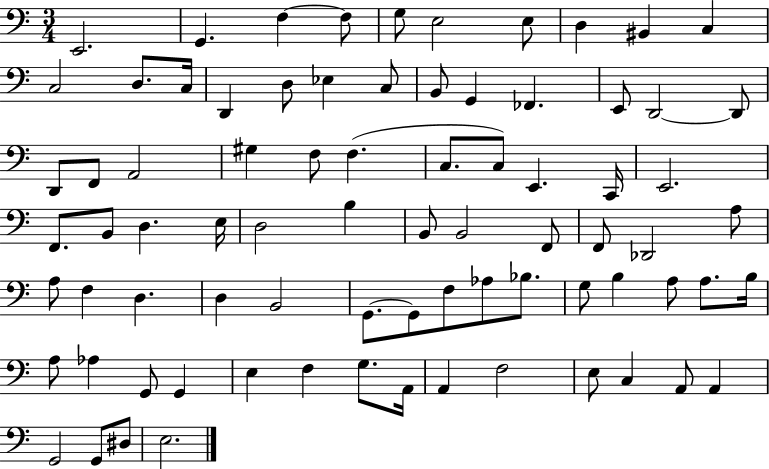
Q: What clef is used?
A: bass